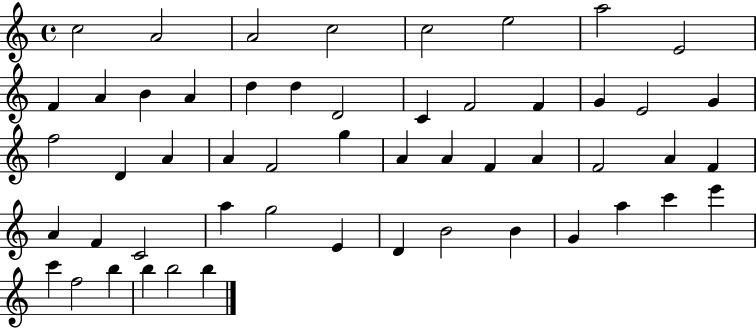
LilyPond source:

{
  \clef treble
  \time 4/4
  \defaultTimeSignature
  \key c \major
  c''2 a'2 | a'2 c''2 | c''2 e''2 | a''2 e'2 | \break f'4 a'4 b'4 a'4 | d''4 d''4 d'2 | c'4 f'2 f'4 | g'4 e'2 g'4 | \break f''2 d'4 a'4 | a'4 f'2 g''4 | a'4 a'4 f'4 a'4 | f'2 a'4 f'4 | \break a'4 f'4 c'2 | a''4 g''2 e'4 | d'4 b'2 b'4 | g'4 a''4 c'''4 e'''4 | \break c'''4 f''2 b''4 | b''4 b''2 b''4 | \bar "|."
}